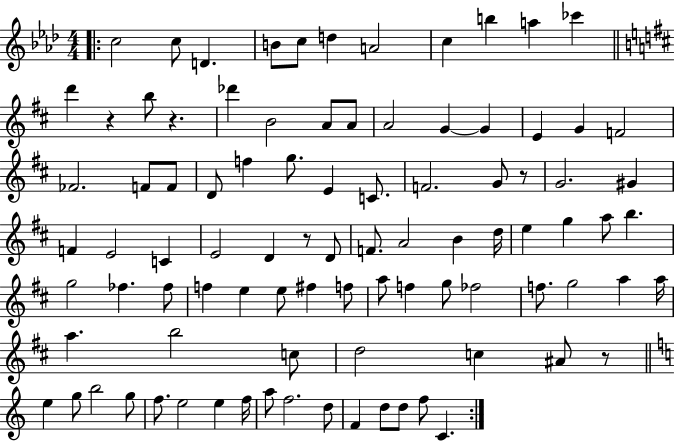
{
  \clef treble
  \numericTimeSignature
  \time 4/4
  \key aes \major
  \repeat volta 2 { \bar ".|:" c''2 c''8 d'4. | b'8 c''8 d''4 a'2 | c''4 b''4 a''4 ces'''4 | \bar "||" \break \key d \major d'''4 r4 b''8 r4. | des'''4 b'2 a'8 a'8 | a'2 g'4~ g'4 | e'4 g'4 f'2 | \break fes'2. f'8 f'8 | d'8 f''4 g''8. e'4 c'8. | f'2. g'8 r8 | g'2. gis'4 | \break f'4 e'2 c'4 | e'2 d'4 r8 d'8 | f'8. a'2 b'4 d''16 | e''4 g''4 a''8 b''4. | \break g''2 fes''4. fes''8 | f''4 e''4 e''8 fis''4 f''8 | a''8 f''4 g''8 fes''2 | f''8. g''2 a''4 a''16 | \break a''4. b''2 c''8 | d''2 c''4 ais'8 r8 | \bar "||" \break \key c \major e''4 g''8 b''2 g''8 | f''8. e''2 e''4 f''16 | a''8 f''2. d''8 | f'4 d''8 d''8 f''8 c'4. | \break }
}